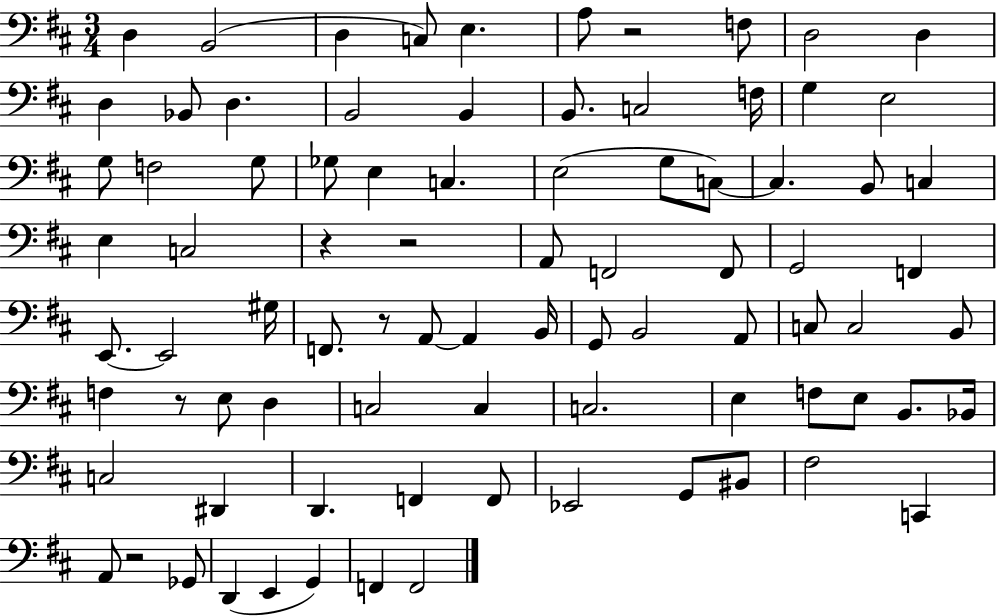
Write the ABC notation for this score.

X:1
T:
M:3/4
L:1/8
K:D clef=bass
D,2 (B,,4 | D,2 =C,) E,3 | A, z4 =F, | D,4 D,2 |
D,2 _B,, D,3 | B,,4 B,,2 | B,,3/2 =C,4 =F,/2 | G,2 E,4 |
G, =F,4 G, | _G, E,2 =C,3 | (E,4 G, =C,-) | =C,3 B,, =C,2 |
E,2 =C,4 | z2 z4 | A,, =F,,4 =F,, | G,,4 =F,,2 |
E,,3/2- E,,4 ^G,/2 | =F,,3/2 z A,,- A,,2 B,,/2 | G,, B,,4 A,, | =C, =C,4 B,, |
=F,2 z E, D,2 | =C,4 =C,2 | =C,6 | E,2 =F, E, B,,3/2 _B,,/2 |
=C,4 ^D,,2 | D,,3 =F,,2 =F,, | _E,,4 G,, ^B,, | F,4 =C,,2 |
A,, z4 _G,, | (D,,2 E,,2 G,,2) | =F,,2 =F,,4 |]